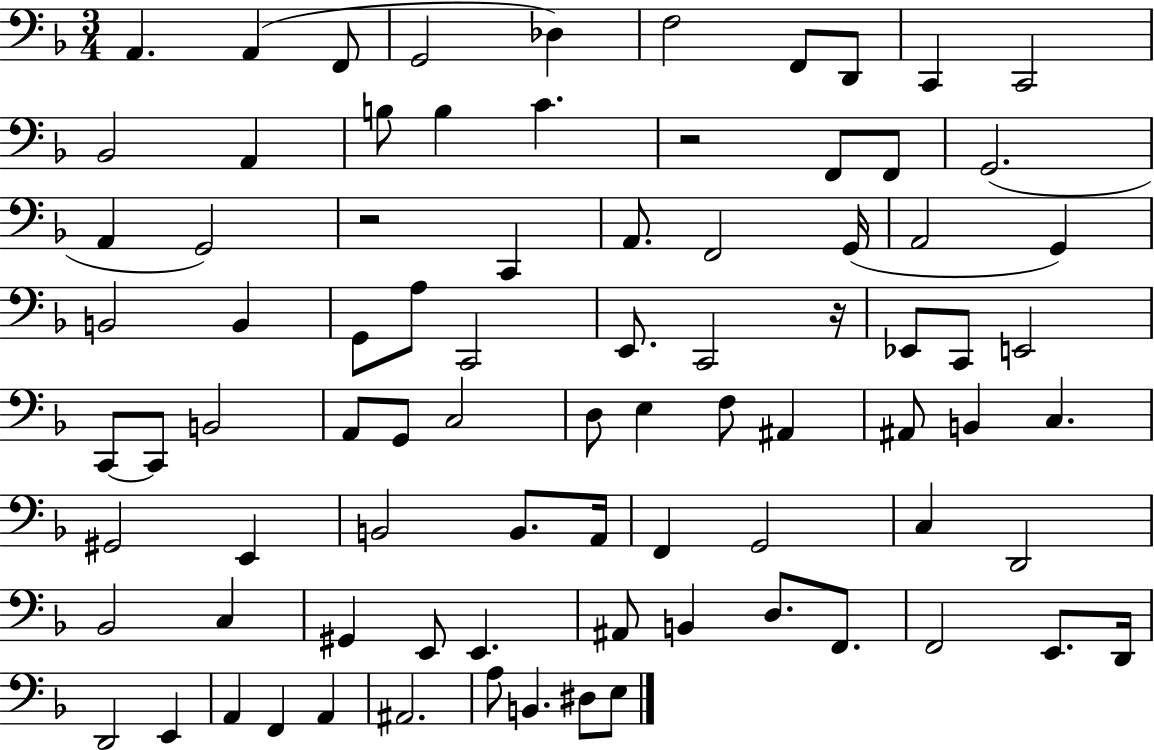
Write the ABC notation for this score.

X:1
T:
M:3/4
L:1/8
K:F clef=bass
A,,3 (A,,2 F,, | G,,4 _D,2) | F,4 F,, D,, | C,,2 C,,4 |
B,,4 A,,2 | =B, =B,2 C3 | z4 F,, F,, | (G,,6 |
A,,2 G,,4) | z4 C,,2 | A,,3/2 F,,4 (G,,/2 | A,,4 G,,2) |
=B,,4 =B,,2 | G,, A, C,,4 | E,,3/2 C,,4 z/2 | _E,, C,, =E,,4 |
C,,- C,, =B,,4 | A,, G,, C,4 | D, E,2 F, ^A,,2 | ^A,, =B,,2 C,3 |
^G,,4 E,,2 | =B,,4 =B,,3/2 A,,/2 | F,,2 G,,4 | C,2 D,,4 |
B,,4 C,2 | ^G,,2 E,, E,,3 | ^A,, =B,,2 D,3/2 F,,3/2 | F,,4 E,,3/2 D,,/2 |
D,,4 E,,2 | A,,2 F,,2 A,,2 | ^A,,6 | A, =B,,3 ^D, E, |]